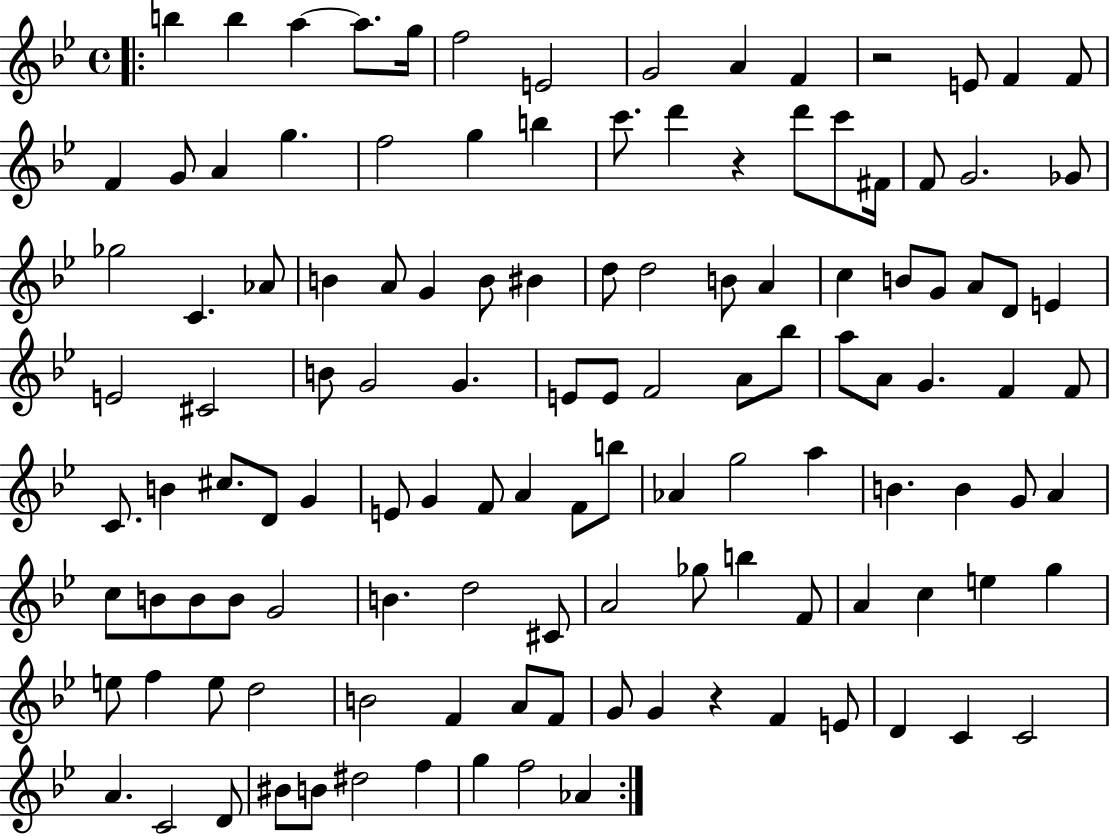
{
  \clef treble
  \time 4/4
  \defaultTimeSignature
  \key bes \major
  \repeat volta 2 { \bar ".|:" b''4 b''4 a''4~ a''8. g''16 | f''2 e'2 | g'2 a'4 f'4 | r2 e'8 f'4 f'8 | \break f'4 g'8 a'4 g''4. | f''2 g''4 b''4 | c'''8. d'''4 r4 d'''8 c'''8 fis'16 | f'8 g'2. ges'8 | \break ges''2 c'4. aes'8 | b'4 a'8 g'4 b'8 bis'4 | d''8 d''2 b'8 a'4 | c''4 b'8 g'8 a'8 d'8 e'4 | \break e'2 cis'2 | b'8 g'2 g'4. | e'8 e'8 f'2 a'8 bes''8 | a''8 a'8 g'4. f'4 f'8 | \break c'8. b'4 cis''8. d'8 g'4 | e'8 g'4 f'8 a'4 f'8 b''8 | aes'4 g''2 a''4 | b'4. b'4 g'8 a'4 | \break c''8 b'8 b'8 b'8 g'2 | b'4. d''2 cis'8 | a'2 ges''8 b''4 f'8 | a'4 c''4 e''4 g''4 | \break e''8 f''4 e''8 d''2 | b'2 f'4 a'8 f'8 | g'8 g'4 r4 f'4 e'8 | d'4 c'4 c'2 | \break a'4. c'2 d'8 | bis'8 b'8 dis''2 f''4 | g''4 f''2 aes'4 | }
}